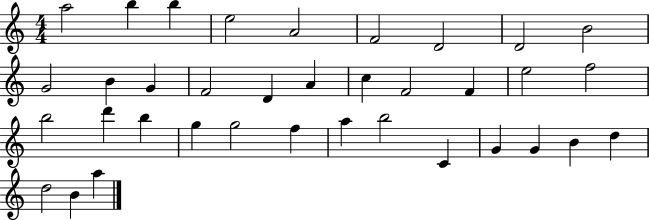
A5/h B5/q B5/q E5/h A4/h F4/h D4/h D4/h B4/h G4/h B4/q G4/q F4/h D4/q A4/q C5/q F4/h F4/q E5/h F5/h B5/h D6/q B5/q G5/q G5/h F5/q A5/q B5/h C4/q G4/q G4/q B4/q D5/q D5/h B4/q A5/q